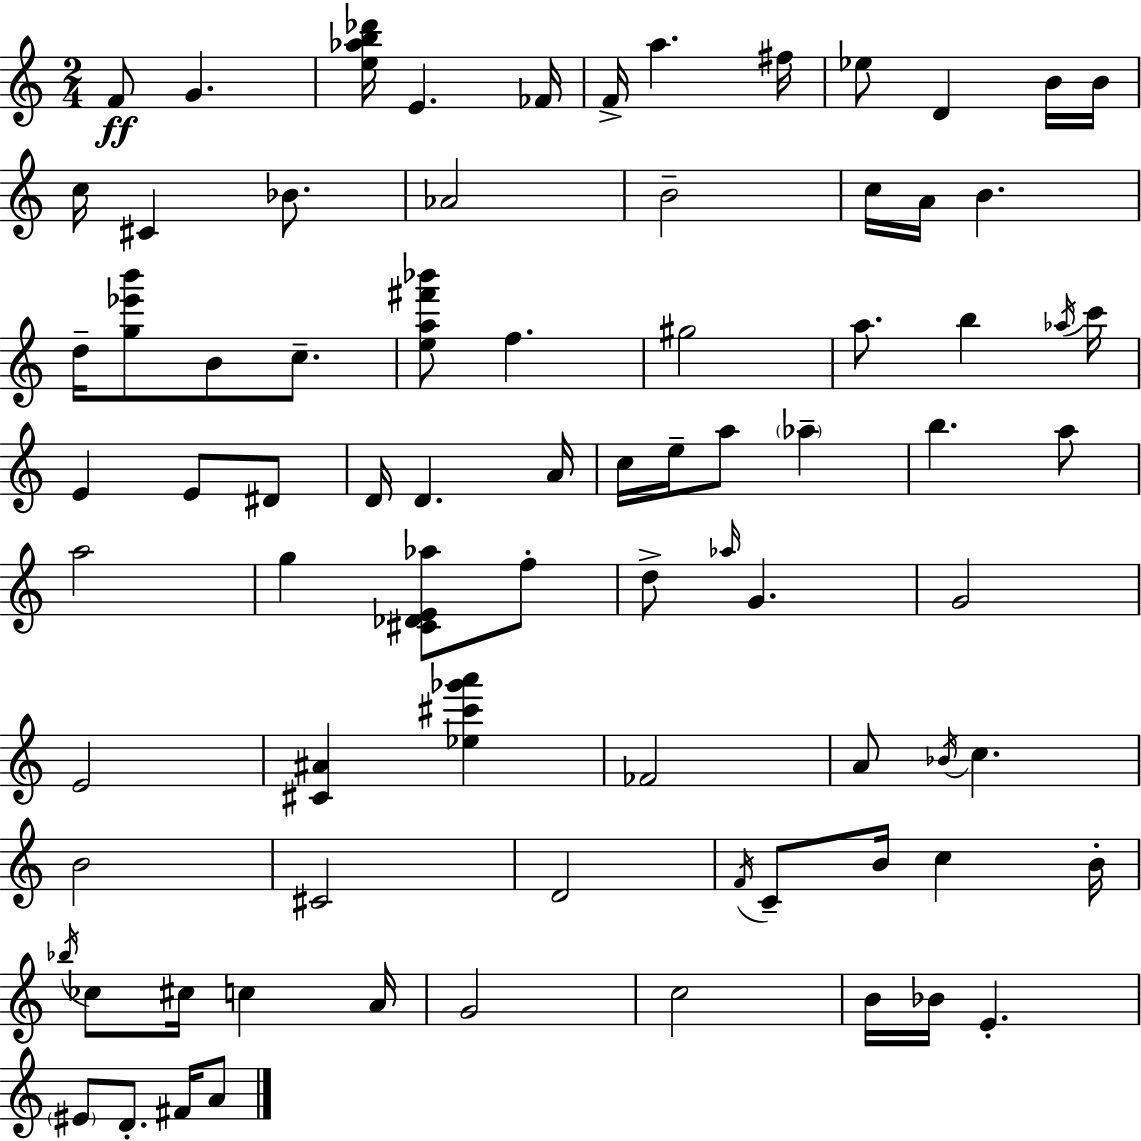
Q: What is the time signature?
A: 2/4